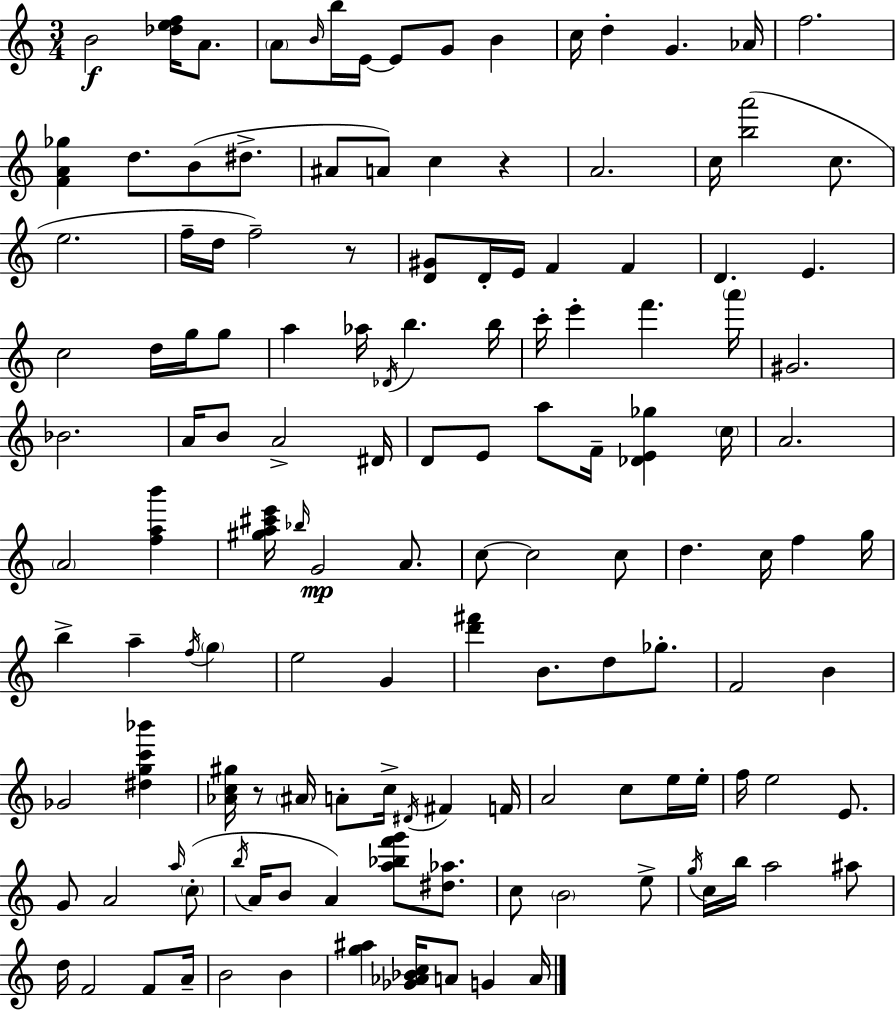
X:1
T:
M:3/4
L:1/8
K:Am
!f!B4 [_def]/2 A3/2 | A {B/2} b/2 E/2- E G B2 | c/2 .d2 G3 _A/2 | f6 |
[FA_g]2 d3/2 (B !accent!^d3/2 | ^A =A) c2 z2 | A6 | c/2 ([ba']4 c3/2 |
e6 | !tenuto!f/2 d/2 !tenuto!f4) z | [D^G] .D/2 E/2 F2 F2 | D3 E3 |
c4 d/2 g/2 g | a2 _a/2 {/_D/2} b3 b/2 | .c'/2 .e'2 f'3 a'/2 | ^G6 |
_B6 | A/2 B !accent!A4 ^D/2 | D E a !tenuto!F/2 [_DE_g]2 c/2 | A6 |
A4 [fab']2 | [^ga^c'e']/2 {_b/2} !mp!=G4 A3/2 | c- c4 c | d3 c/2 f2 g/2 |
!accent!b2 !tenuto!a2 {/f/2} g2 | e4 G2 | [d'^f']2 B3/2 d ._g3/2 | F4 B2 |
_G4 [^d=gc'_b']2 | [_Ac^g]/2 z ^A/2 .=A !accent!c/2 {/^D/2} ^F2 =F/2 | A4 c e/2 .e/2 | f/2 e4 E3/2 |
G A4 {a/2} (.c | {/b/2} A/2 B A2) [a_bf'g'] [^d_a]3/2 | c B4 !accent!e | {/g/2} c/2 b/2 a4 ^a |
d/2 F4 F !tenuto!A/2 | B4 B2 | [g^a]2 [_G_A_Bc]/2 =A =G2 =A/2 |]